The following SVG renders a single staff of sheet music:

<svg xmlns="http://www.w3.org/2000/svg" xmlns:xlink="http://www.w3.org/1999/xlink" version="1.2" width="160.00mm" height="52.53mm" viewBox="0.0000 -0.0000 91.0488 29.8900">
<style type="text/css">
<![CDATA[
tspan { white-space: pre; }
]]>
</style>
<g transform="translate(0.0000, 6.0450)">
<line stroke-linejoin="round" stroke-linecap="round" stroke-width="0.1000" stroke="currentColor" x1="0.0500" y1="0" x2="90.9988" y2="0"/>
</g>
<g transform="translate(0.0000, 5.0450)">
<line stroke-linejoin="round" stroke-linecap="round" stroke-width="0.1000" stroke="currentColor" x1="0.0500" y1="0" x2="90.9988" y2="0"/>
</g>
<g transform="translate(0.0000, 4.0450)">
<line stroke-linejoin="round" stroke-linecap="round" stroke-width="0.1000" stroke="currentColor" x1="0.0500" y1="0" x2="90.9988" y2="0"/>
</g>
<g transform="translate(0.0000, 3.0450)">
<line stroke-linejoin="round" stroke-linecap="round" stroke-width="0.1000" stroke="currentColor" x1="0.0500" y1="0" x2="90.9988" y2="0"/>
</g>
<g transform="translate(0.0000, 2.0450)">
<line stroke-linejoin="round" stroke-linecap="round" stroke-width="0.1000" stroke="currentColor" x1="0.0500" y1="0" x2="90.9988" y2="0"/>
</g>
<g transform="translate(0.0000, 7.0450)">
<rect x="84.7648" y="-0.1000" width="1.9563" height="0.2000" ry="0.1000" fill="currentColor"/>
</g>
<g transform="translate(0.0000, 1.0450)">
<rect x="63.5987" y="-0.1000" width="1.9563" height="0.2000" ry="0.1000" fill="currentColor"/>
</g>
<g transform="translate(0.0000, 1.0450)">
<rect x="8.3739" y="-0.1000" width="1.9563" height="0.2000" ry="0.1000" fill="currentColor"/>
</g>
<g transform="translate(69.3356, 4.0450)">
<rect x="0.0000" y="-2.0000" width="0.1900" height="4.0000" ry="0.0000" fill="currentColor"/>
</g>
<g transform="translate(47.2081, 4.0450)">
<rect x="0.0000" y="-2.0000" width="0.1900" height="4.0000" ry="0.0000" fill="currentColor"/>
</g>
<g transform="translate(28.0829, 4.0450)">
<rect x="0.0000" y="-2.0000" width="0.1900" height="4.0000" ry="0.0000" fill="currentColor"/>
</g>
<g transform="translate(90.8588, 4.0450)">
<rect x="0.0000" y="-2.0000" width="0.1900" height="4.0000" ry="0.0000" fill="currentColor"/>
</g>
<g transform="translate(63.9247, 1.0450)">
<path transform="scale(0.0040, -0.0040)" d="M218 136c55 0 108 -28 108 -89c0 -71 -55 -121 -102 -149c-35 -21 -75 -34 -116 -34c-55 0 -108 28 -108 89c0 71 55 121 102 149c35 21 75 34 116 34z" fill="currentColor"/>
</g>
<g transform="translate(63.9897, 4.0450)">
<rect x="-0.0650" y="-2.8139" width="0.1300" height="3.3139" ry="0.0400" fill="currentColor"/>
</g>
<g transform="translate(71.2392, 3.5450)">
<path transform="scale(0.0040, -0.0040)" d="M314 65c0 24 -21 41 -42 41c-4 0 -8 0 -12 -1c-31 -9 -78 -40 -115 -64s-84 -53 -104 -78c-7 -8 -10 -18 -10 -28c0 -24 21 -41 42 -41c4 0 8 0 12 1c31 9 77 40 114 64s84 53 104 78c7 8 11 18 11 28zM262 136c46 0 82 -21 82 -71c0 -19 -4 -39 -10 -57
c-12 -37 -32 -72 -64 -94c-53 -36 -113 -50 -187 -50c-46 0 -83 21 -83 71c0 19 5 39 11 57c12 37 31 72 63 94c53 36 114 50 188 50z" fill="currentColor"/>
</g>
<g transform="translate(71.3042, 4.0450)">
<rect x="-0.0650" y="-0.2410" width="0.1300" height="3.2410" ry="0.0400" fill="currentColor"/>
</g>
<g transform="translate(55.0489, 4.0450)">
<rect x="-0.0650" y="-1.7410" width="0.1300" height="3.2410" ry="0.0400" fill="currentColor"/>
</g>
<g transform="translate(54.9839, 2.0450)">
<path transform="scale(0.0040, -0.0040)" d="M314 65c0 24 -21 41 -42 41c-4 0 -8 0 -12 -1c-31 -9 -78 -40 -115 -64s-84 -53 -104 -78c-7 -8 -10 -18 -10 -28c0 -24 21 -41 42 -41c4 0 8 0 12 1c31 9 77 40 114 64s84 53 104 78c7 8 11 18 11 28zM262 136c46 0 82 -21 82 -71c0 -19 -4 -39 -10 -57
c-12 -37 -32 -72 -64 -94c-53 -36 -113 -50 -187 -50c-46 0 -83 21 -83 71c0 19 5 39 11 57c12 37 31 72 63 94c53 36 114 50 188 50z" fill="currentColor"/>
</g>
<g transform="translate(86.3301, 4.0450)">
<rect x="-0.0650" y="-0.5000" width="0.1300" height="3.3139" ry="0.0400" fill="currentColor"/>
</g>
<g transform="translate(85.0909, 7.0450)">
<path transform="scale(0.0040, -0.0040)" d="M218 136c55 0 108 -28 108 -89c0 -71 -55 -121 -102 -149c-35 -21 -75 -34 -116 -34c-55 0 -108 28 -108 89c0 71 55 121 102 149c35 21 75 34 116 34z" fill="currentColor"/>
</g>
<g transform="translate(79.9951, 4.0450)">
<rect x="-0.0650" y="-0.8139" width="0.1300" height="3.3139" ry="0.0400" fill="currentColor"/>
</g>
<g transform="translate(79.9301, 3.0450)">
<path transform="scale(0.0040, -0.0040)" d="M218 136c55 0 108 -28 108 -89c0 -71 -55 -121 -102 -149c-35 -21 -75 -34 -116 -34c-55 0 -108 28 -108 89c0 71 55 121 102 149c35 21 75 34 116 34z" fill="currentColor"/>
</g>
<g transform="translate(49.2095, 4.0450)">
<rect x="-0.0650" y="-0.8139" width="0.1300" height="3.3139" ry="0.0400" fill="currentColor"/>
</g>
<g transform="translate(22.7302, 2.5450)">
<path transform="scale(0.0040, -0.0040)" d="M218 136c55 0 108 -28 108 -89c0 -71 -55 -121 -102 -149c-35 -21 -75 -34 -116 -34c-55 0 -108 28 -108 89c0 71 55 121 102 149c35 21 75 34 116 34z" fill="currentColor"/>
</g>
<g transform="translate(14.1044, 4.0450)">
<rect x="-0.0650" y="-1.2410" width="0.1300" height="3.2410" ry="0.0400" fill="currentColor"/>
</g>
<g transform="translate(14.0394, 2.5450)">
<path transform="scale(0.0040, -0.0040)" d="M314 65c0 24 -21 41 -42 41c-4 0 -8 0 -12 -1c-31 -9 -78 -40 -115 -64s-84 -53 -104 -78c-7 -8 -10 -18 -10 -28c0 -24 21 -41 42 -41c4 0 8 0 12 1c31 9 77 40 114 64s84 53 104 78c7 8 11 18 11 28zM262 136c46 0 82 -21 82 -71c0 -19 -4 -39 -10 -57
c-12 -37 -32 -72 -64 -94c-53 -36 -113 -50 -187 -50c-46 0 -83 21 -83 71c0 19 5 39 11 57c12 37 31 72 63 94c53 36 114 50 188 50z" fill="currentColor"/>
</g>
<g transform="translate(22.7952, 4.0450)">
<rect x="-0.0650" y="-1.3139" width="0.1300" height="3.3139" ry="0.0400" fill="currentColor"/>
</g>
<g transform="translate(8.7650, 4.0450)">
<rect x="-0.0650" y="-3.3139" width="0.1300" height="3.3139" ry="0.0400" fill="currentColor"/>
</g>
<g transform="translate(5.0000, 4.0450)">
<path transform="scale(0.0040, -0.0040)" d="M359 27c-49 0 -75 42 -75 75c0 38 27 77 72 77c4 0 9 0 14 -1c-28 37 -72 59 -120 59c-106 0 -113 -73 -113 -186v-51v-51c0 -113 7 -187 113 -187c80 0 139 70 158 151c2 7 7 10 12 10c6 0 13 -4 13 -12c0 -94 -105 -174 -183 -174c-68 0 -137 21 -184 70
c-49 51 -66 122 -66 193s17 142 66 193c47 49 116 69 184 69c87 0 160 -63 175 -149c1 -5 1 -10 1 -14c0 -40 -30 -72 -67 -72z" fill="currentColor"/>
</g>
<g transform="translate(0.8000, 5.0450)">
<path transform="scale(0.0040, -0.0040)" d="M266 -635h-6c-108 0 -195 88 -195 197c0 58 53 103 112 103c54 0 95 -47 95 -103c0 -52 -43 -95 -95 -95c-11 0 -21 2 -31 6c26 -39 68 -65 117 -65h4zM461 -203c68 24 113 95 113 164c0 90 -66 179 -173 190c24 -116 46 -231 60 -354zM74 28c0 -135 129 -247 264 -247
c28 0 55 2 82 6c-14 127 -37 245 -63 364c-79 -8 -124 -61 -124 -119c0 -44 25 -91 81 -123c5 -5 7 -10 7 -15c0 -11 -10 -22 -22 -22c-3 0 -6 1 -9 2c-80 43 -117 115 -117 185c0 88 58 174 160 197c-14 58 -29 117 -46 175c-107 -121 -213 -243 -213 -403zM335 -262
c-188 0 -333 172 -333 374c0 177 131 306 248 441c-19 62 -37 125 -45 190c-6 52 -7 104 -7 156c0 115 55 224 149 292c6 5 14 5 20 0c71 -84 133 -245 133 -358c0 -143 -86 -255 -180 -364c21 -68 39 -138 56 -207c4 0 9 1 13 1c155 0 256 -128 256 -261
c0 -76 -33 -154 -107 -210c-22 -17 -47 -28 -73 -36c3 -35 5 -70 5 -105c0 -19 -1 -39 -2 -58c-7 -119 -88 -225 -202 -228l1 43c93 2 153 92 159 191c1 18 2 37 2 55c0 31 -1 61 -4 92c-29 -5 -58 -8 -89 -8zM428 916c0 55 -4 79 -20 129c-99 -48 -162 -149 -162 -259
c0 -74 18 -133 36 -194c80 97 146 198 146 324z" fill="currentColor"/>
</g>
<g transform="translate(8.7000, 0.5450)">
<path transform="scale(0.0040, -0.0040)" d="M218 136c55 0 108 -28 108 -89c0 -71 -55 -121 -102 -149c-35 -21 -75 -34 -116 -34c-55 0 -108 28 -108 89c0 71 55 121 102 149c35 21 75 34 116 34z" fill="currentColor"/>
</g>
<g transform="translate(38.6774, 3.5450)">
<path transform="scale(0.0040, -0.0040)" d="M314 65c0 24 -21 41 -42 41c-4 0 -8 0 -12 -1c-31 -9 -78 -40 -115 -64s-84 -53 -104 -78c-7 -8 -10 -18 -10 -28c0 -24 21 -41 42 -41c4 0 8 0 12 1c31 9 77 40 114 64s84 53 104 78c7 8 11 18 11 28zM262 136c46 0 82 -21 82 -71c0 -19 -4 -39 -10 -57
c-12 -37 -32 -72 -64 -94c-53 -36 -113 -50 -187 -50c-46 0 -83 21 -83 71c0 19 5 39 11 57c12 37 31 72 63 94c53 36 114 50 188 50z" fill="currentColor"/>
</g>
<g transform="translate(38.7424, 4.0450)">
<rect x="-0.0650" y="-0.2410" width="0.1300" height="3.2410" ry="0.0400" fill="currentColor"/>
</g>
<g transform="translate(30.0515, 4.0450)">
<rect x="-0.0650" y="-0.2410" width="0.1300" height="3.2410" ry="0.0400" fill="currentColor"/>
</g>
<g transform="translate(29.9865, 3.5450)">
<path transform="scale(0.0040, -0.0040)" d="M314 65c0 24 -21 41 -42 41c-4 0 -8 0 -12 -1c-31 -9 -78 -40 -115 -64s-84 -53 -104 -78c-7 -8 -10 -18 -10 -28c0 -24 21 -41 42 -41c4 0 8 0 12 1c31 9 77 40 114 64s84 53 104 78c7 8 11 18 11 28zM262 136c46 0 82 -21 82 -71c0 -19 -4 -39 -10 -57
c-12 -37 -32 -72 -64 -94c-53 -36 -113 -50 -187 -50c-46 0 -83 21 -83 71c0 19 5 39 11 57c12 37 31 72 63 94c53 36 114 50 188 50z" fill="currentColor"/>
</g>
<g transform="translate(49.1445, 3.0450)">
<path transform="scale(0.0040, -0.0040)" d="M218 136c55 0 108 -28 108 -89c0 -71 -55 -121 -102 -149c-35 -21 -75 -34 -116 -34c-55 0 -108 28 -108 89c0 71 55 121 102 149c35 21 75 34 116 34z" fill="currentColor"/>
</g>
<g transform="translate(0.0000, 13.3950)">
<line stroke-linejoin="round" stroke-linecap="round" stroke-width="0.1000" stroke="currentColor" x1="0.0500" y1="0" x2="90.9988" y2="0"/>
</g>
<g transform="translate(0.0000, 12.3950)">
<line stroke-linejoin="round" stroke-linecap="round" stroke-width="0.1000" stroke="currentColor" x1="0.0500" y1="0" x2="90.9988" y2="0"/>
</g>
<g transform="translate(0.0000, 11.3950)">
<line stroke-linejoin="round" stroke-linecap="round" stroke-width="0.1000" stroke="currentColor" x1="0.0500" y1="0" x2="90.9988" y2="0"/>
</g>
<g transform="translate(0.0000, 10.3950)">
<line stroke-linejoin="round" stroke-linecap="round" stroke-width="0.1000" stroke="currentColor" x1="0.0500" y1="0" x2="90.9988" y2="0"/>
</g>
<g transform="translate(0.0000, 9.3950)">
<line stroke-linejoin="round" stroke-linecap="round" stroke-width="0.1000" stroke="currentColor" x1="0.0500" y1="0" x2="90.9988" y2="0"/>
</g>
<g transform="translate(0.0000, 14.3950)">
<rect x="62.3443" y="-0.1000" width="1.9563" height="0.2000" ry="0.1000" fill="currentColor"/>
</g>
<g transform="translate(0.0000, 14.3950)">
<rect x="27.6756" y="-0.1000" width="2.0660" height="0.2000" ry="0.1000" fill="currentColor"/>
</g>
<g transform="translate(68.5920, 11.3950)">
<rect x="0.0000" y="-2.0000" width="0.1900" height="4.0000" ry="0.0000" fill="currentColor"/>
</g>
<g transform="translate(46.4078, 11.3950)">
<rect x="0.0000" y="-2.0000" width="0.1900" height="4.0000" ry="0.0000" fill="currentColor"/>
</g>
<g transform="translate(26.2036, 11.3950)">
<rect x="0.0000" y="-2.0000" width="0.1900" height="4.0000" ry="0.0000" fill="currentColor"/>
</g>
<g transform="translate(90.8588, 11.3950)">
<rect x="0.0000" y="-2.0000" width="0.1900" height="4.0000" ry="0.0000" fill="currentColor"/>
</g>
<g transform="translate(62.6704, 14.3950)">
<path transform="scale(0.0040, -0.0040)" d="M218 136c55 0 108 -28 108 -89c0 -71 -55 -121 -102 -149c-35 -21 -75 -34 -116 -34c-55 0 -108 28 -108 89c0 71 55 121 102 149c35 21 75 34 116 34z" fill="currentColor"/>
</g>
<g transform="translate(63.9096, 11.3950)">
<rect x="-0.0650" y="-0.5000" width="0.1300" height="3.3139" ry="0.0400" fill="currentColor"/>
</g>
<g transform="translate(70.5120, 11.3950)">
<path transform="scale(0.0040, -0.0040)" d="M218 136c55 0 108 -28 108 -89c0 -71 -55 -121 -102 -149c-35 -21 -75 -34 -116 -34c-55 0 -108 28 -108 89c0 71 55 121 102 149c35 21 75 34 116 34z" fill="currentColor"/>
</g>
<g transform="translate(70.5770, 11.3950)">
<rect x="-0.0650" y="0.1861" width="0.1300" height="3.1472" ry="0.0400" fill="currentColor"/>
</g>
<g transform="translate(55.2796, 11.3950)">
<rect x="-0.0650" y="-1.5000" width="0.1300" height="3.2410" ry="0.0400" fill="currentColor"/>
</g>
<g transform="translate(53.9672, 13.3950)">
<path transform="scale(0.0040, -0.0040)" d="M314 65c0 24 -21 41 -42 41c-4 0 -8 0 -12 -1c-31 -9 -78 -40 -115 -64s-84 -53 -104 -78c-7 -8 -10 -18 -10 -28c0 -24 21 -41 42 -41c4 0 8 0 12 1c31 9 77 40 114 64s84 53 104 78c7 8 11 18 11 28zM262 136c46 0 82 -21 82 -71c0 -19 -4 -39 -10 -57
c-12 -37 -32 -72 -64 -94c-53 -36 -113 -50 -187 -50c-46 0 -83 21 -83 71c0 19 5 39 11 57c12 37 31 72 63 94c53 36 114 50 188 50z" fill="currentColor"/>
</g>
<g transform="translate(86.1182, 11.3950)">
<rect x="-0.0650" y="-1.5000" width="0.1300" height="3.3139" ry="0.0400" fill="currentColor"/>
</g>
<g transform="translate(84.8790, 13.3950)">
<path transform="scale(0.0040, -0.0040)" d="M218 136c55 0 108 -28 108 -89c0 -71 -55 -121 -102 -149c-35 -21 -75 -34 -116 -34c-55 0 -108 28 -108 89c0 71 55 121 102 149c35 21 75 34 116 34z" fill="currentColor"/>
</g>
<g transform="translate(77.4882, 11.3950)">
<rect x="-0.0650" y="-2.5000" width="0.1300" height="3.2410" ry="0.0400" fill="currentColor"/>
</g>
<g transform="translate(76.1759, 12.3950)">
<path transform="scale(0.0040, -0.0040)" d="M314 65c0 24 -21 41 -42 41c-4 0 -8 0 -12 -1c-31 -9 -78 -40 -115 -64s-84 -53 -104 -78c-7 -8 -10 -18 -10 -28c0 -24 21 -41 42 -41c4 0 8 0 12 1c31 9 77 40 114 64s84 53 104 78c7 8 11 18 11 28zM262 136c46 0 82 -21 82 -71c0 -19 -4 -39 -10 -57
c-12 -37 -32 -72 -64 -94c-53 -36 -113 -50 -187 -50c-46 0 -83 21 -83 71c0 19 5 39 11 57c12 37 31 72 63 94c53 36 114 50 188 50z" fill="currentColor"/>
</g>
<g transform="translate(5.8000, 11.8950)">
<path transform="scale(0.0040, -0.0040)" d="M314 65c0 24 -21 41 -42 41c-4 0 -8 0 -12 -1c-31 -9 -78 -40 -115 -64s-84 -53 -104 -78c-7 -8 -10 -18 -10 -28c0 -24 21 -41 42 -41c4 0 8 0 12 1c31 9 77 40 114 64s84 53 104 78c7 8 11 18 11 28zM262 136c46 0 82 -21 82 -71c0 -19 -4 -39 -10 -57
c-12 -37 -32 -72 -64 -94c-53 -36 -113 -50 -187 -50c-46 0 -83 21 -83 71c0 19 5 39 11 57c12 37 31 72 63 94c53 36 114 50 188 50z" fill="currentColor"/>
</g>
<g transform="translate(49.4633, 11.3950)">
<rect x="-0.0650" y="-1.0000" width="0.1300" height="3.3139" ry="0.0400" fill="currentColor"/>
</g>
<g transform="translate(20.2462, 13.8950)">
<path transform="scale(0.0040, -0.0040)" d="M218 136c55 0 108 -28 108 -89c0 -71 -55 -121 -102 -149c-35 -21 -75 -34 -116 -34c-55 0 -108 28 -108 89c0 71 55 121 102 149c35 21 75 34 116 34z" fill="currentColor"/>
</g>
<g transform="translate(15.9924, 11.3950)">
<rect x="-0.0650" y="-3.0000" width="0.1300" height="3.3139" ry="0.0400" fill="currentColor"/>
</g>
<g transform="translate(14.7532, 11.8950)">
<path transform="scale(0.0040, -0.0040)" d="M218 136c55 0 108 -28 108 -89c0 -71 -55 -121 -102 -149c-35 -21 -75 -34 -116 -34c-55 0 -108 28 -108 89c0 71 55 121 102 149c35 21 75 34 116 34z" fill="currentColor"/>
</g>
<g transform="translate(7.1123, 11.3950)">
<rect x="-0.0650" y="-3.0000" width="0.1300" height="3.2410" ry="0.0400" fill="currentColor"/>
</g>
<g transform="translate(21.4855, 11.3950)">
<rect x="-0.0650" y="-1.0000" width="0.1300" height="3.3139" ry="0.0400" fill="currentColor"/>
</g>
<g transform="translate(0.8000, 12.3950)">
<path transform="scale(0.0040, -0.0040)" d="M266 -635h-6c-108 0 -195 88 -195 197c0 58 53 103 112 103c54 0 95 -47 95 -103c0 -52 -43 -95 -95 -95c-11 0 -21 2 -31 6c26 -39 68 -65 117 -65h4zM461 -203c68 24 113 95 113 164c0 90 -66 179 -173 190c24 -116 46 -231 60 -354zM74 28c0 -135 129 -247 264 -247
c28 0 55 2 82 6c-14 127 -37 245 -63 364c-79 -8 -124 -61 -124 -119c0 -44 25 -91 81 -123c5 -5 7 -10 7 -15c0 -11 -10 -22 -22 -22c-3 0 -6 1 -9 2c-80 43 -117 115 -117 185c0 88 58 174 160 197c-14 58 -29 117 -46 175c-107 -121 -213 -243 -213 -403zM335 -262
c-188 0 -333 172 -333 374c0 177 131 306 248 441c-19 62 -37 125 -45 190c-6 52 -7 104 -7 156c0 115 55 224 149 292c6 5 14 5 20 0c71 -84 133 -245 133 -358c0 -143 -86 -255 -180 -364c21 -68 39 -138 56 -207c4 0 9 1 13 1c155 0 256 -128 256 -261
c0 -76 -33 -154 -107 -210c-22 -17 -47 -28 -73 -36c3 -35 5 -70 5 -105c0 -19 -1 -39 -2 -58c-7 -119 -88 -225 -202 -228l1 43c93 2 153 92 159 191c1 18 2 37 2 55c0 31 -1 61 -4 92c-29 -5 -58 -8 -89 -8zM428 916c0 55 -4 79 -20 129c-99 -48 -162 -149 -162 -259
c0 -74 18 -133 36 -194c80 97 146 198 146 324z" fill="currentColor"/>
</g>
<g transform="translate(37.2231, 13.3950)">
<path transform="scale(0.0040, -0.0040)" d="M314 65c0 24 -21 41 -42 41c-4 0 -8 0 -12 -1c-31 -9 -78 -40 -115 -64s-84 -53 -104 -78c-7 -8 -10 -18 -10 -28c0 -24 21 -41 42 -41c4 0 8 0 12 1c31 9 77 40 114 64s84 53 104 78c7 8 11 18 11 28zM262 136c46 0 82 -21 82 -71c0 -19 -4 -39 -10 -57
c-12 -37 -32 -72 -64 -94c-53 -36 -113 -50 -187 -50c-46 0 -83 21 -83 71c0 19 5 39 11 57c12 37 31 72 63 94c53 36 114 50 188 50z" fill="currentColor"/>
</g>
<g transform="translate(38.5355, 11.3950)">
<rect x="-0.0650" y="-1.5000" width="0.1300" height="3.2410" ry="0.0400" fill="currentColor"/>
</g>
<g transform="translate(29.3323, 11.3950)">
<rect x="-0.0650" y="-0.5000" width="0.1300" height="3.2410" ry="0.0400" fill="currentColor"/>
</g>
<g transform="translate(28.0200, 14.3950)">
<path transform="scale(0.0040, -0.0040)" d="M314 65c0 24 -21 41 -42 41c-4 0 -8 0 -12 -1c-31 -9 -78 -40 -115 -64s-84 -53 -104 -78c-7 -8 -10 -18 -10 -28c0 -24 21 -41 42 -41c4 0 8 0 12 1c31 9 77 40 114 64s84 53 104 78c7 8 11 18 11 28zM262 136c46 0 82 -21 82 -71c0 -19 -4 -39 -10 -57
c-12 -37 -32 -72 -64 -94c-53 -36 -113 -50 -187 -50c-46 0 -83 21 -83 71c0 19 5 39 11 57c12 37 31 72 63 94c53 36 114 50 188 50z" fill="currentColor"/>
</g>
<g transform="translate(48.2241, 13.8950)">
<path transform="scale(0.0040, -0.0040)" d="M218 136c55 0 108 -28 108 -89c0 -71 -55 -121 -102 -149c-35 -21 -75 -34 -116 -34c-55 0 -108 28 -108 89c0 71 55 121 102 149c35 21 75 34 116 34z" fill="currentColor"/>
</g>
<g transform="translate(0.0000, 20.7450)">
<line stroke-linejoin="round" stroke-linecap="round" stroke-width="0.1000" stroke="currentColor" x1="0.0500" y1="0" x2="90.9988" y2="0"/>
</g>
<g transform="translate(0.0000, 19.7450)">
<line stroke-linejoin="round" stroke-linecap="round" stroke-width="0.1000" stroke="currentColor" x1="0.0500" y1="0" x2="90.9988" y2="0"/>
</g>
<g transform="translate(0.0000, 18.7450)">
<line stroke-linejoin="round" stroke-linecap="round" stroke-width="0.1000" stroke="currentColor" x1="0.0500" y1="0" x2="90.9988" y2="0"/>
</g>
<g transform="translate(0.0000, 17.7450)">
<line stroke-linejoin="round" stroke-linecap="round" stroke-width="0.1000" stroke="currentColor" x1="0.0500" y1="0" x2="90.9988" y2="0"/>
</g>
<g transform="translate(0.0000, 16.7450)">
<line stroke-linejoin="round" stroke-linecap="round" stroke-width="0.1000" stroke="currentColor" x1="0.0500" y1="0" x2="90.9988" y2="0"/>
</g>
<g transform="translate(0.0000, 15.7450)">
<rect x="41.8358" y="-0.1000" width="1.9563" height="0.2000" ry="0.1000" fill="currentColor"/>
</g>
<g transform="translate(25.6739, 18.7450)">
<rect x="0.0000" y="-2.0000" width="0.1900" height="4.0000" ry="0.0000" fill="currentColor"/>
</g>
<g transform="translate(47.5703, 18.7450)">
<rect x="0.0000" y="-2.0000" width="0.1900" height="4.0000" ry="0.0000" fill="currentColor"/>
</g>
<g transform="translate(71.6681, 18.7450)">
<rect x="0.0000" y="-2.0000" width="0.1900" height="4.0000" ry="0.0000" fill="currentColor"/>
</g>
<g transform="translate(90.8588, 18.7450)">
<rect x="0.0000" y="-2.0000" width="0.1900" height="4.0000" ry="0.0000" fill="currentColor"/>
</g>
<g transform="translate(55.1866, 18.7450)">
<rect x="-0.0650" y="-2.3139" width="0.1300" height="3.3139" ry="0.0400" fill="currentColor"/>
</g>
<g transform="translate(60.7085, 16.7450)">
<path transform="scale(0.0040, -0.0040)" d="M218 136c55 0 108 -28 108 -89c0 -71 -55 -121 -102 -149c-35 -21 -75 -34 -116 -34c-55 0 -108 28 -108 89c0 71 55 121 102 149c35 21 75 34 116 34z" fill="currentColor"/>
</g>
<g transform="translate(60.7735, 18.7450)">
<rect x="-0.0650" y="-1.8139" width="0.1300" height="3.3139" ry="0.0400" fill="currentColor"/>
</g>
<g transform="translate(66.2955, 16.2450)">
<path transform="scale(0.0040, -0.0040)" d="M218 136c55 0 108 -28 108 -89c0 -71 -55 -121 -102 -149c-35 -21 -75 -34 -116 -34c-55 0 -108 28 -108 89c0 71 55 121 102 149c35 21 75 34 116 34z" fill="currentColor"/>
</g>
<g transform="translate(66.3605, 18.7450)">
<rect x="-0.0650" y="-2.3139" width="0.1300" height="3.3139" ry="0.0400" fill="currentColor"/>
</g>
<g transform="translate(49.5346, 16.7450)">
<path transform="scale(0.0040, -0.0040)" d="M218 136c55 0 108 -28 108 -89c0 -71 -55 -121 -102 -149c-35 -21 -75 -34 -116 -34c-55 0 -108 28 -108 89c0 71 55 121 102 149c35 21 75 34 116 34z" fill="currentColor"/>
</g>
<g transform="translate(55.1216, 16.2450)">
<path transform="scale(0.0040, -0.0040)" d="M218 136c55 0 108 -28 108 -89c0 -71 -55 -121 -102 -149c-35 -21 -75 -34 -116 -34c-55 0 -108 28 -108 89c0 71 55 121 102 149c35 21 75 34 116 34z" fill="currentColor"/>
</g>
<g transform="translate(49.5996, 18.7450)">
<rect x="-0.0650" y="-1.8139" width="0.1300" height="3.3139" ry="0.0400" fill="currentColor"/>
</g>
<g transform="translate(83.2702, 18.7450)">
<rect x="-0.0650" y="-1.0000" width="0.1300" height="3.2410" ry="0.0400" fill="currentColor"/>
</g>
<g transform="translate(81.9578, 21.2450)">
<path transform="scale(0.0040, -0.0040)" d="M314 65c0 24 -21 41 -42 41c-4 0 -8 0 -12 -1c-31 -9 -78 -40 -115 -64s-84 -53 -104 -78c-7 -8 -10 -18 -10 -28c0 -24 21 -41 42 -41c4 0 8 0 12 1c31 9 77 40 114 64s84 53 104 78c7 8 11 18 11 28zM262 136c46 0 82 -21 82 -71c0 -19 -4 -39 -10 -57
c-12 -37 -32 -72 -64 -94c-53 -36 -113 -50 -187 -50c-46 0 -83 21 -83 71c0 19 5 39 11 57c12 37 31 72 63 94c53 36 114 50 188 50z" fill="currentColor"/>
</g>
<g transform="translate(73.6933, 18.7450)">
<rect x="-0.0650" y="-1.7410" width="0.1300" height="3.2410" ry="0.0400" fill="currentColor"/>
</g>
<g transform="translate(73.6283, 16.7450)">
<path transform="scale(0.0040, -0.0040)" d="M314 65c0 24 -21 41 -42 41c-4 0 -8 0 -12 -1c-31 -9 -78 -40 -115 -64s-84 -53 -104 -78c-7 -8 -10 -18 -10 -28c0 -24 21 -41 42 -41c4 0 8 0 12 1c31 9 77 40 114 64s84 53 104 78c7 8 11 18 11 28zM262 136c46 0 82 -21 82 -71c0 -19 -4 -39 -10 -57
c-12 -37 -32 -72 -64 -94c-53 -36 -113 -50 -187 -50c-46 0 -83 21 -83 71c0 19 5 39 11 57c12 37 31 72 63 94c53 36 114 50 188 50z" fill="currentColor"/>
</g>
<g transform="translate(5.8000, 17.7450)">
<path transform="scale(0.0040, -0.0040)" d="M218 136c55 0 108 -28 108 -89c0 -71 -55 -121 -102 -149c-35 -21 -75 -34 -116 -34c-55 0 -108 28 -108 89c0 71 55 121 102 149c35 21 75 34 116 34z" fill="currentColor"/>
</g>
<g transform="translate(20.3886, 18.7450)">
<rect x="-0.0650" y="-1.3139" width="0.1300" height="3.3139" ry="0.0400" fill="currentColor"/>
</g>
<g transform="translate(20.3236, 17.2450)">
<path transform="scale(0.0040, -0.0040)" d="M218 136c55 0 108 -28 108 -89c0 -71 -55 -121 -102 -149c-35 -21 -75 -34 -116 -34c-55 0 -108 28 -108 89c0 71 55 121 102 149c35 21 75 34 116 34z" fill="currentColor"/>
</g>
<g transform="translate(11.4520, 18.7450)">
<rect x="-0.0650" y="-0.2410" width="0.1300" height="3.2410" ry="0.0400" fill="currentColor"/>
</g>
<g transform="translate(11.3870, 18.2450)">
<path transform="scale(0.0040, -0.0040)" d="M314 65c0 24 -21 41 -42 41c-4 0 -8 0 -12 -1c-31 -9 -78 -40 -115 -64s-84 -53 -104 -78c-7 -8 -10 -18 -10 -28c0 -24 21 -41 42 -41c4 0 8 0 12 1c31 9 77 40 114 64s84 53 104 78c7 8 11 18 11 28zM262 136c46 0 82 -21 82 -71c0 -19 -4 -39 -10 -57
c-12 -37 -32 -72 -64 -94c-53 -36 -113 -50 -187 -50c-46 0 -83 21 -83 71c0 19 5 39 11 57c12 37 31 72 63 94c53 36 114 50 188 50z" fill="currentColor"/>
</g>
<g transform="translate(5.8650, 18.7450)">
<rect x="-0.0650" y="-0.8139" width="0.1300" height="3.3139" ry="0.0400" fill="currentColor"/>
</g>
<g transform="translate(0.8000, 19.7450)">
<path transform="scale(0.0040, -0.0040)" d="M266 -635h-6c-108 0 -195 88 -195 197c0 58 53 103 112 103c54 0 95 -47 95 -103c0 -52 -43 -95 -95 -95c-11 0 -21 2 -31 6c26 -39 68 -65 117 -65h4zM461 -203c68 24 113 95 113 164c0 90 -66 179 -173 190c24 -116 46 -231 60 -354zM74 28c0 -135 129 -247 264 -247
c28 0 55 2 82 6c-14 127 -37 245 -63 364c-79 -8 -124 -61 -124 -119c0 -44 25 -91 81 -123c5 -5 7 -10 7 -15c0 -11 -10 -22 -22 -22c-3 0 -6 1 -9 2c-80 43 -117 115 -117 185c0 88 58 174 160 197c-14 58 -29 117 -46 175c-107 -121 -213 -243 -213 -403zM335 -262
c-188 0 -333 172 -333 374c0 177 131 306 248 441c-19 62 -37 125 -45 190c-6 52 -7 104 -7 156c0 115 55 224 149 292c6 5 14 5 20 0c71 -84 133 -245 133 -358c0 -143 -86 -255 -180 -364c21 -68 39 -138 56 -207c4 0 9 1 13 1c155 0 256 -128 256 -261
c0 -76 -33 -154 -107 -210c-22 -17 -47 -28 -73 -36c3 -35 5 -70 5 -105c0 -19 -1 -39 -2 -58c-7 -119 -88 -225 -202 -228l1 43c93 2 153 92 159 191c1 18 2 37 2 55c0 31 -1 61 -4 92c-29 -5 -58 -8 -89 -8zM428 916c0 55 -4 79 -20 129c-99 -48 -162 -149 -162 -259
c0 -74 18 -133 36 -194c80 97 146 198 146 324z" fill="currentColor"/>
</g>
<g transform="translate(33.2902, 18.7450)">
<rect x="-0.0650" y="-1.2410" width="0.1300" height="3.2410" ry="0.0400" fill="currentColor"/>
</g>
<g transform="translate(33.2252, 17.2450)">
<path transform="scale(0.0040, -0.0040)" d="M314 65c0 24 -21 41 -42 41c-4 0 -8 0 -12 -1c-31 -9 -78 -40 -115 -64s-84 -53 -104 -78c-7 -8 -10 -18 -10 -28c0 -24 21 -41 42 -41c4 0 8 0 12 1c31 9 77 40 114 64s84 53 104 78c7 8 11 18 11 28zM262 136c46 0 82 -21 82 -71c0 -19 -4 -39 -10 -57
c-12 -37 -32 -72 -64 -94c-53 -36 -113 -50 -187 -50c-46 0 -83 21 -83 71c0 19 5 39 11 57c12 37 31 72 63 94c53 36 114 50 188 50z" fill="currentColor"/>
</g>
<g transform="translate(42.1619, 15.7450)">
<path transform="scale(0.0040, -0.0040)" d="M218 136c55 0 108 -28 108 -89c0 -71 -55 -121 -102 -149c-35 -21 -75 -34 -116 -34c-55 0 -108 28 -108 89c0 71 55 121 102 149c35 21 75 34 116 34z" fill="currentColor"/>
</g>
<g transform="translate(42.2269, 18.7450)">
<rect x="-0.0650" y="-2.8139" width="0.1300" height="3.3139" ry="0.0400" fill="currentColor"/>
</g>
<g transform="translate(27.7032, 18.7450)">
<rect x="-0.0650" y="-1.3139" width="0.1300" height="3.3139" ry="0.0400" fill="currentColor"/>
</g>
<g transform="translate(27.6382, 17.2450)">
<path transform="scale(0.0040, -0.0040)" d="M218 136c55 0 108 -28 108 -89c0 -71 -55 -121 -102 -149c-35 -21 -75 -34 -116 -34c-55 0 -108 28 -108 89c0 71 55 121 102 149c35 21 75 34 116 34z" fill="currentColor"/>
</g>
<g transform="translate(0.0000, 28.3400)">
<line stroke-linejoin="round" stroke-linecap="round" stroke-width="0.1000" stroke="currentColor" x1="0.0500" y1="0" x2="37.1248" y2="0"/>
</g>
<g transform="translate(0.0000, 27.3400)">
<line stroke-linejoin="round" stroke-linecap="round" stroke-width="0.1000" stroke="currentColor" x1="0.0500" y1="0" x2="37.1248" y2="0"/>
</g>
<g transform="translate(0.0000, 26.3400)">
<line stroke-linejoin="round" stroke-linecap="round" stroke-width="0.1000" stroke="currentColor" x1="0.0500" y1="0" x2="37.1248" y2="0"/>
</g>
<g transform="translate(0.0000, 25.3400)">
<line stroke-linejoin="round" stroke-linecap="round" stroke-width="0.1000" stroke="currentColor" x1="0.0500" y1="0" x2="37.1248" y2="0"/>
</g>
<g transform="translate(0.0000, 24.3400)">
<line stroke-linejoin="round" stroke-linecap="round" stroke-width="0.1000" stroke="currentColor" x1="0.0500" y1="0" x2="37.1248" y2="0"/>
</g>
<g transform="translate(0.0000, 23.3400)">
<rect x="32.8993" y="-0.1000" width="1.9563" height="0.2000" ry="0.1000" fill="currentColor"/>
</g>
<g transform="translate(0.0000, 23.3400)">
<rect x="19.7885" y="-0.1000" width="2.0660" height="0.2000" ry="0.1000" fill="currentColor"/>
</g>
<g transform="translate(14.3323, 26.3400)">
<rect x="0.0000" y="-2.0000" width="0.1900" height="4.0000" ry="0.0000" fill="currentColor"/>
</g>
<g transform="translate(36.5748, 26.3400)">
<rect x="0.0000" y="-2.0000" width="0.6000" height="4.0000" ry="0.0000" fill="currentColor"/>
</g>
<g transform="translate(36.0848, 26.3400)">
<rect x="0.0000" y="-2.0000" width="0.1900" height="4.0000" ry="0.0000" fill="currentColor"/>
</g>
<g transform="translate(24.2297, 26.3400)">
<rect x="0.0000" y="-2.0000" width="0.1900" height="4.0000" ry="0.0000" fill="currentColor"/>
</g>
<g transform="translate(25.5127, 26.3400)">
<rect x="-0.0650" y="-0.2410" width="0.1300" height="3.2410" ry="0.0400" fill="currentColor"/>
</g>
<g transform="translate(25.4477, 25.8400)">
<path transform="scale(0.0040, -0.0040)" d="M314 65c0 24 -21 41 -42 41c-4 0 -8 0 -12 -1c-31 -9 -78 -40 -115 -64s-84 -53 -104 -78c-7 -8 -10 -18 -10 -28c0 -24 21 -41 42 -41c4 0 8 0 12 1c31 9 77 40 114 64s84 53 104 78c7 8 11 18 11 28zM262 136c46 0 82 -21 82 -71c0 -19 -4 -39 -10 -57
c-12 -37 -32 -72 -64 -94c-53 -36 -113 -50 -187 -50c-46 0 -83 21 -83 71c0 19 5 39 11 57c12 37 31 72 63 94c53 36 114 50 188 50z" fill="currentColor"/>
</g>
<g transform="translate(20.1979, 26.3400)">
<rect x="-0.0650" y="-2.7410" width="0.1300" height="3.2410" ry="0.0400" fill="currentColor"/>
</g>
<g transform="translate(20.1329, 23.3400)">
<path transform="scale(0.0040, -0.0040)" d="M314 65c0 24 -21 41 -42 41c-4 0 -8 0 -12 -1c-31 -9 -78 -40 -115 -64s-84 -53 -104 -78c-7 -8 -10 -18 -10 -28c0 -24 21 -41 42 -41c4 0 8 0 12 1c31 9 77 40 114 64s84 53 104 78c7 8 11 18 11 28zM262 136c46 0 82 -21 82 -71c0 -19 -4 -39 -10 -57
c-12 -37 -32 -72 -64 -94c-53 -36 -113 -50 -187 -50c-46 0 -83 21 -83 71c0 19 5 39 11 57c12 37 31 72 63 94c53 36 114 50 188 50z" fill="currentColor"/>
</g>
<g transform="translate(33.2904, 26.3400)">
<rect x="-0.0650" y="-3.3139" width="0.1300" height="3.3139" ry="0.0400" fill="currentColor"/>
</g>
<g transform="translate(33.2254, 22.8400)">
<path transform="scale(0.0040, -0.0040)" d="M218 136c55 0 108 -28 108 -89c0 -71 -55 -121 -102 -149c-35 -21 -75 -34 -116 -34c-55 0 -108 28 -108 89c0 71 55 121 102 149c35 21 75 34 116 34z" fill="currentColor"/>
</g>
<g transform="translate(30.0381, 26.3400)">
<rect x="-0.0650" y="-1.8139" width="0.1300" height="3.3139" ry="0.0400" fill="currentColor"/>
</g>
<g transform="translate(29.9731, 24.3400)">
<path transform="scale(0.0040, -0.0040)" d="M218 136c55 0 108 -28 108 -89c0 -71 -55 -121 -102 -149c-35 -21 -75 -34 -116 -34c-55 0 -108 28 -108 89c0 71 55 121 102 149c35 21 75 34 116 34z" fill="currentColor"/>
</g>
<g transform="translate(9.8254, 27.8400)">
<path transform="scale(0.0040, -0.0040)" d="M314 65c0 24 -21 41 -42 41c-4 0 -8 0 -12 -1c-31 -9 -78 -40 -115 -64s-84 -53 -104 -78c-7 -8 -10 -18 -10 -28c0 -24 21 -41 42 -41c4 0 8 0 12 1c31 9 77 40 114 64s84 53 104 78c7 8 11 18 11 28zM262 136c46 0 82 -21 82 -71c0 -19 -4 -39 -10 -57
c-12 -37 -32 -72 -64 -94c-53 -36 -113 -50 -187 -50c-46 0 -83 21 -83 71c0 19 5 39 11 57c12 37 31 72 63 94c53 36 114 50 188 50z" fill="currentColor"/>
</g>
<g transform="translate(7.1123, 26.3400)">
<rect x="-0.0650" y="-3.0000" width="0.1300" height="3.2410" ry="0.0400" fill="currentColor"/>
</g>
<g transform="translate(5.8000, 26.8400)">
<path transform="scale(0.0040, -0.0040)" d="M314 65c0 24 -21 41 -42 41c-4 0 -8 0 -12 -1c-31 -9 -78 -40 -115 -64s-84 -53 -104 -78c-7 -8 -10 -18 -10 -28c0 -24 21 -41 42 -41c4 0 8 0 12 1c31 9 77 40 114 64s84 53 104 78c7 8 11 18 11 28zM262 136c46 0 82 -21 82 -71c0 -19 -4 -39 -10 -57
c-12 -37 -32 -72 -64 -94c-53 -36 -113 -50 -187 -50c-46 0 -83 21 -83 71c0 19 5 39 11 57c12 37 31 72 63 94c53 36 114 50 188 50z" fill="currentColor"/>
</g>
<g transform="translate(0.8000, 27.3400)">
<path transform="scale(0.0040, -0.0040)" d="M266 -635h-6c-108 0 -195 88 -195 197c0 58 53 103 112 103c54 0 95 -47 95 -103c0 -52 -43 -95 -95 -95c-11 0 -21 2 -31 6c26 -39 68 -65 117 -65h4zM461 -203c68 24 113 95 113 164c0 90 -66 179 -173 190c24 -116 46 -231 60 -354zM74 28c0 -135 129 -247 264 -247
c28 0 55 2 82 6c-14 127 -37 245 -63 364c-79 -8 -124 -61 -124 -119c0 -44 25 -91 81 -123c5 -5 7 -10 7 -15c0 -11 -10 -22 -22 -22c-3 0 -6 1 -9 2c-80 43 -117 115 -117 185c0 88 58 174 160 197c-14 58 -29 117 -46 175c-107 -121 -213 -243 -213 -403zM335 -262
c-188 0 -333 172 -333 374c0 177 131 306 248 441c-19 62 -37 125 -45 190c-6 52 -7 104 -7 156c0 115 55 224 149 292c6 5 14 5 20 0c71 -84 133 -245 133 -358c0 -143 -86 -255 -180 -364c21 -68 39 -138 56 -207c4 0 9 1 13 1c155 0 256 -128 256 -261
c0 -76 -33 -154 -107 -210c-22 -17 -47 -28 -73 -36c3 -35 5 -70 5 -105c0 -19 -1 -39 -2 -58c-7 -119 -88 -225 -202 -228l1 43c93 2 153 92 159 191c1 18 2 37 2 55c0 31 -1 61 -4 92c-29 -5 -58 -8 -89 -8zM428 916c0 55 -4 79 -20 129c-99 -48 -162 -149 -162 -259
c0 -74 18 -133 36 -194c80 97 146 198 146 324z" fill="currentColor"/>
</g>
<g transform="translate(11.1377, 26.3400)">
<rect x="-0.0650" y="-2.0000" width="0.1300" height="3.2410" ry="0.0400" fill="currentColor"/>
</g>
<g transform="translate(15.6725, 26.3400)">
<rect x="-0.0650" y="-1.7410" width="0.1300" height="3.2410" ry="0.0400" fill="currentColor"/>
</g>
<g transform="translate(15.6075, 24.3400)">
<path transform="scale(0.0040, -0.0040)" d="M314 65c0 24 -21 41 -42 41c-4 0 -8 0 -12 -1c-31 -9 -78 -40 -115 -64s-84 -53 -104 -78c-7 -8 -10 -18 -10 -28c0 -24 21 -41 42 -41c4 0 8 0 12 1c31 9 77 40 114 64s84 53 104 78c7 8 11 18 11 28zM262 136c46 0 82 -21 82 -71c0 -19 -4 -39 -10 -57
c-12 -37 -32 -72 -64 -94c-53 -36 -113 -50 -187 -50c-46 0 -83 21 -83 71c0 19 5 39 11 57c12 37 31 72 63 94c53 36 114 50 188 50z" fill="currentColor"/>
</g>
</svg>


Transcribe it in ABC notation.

X:1
T:
M:C
L:1/8
K:C
b2 e4 e2 | c4 c4 | d2 f4 a2 | c4 d2 C2 |
A4 A2 D2 | C4 E4 | D2 E4 C2 | B2 G4 E2 |
d2 c4 e2 | e2 e4 a2 | f2 g2 f2 g2 | f4 D4 |
A4 F4 | f4 a4 | c4 f2 b2 |]